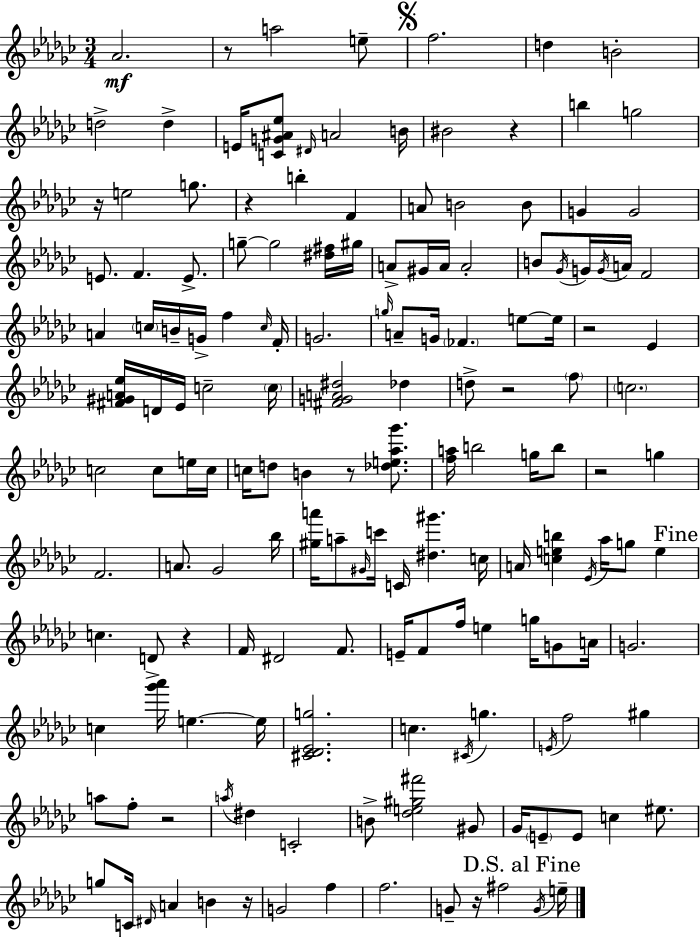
X:1
T:
M:3/4
L:1/8
K:Ebm
!mf!A6 | z =a4 !tenuto!=e !segno!| f6 | =d2 .=B4 |
!accent!=d4 !accent!=d2 | =E/2 [=C=G^A_e] {^D/2} =A4 =B/2 | ^B4 z2 | =b2 =g4 |
z/2 =e4 =g3/2 | z2 .=b2 F2 | =A =B4 =B | =G2 =G4 |
=E3/2 F3 !accent!=E3/2 | !tenuto!=g- =g4 [^d^f]/2 ^g/2 | !accent!=A ^G/2 =A/2 .=A4 | =B {/G/2} =G/2 {/=G/2} =A/2 F4 |
=A2 =c/2 !tenuto!=B/2 !accent!=G/2 f2 {=c/2} .F/2 | =G6 | {=g/2} !tenuto!=A =G/2 _F3 =e- =e/2 | z4 E2 |
[^F^G=Ae]/2 =D/2 E/2 !tenuto!=c4 =c/2 | [^F=G=A^d]4 _d2 | !accent!=d z4 f | =c6 |
=c4 =c =e/2 =c/2 | =c/2 =d =B2 z [_d=eag']3/2 | [f=a]/2 =b4 =g/2 =b | z4 =g2 |
F6 | =A3/2 G4 b/2 | [^g=a']/2 !tenuto!=a {^G/2} =c'/2 =C/2 [^d^g']3 =c/2 | =A/2 [=c=e=b]2 {/_E/2} _a/2 =g =e2 "^Fine"|
=c3 !accent!=D z2 | F/2 ^D4 F3/2 | !tenuto!=E/2 F f/2 =e2 =g/2 =G =A/2 | =G6 |
=c2 [g'a']/2 =e3- =e/2 | [^CDE=g]6 | =c3 {/^C/2} =g3 | {/=E/2} f4 ^g2 |
=a .f z4 | {/=a/2} ^d2 .=C4 | !accent!=B [d=e^g^f']4 ^G | G/2 !tenuto!=E =E =c2 ^e3/2 |
=g =C/2 {^D/2} =A2 =B2 z/2 | =G4 f2 | f6 | !tenuto!=G z/2 ^f4 {/=G/2} !tenuto!=e/2 "^D.S. al Fine"|]